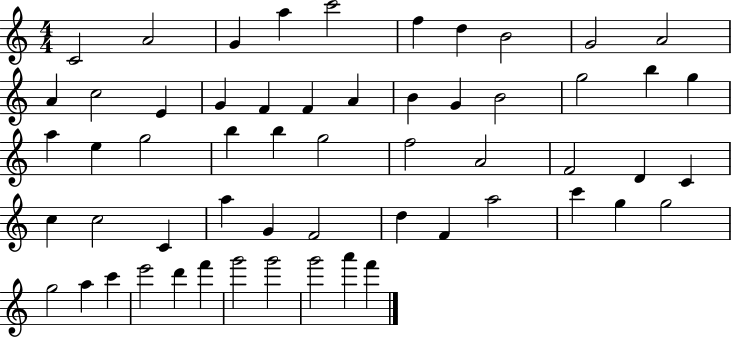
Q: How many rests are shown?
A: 0